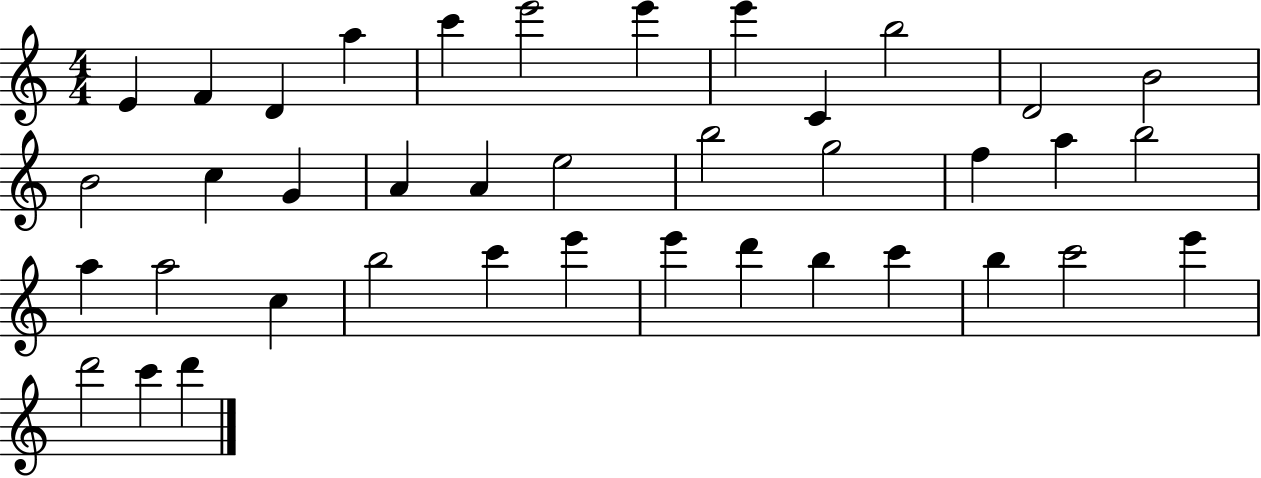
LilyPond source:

{
  \clef treble
  \numericTimeSignature
  \time 4/4
  \key c \major
  e'4 f'4 d'4 a''4 | c'''4 e'''2 e'''4 | e'''4 c'4 b''2 | d'2 b'2 | \break b'2 c''4 g'4 | a'4 a'4 e''2 | b''2 g''2 | f''4 a''4 b''2 | \break a''4 a''2 c''4 | b''2 c'''4 e'''4 | e'''4 d'''4 b''4 c'''4 | b''4 c'''2 e'''4 | \break d'''2 c'''4 d'''4 | \bar "|."
}